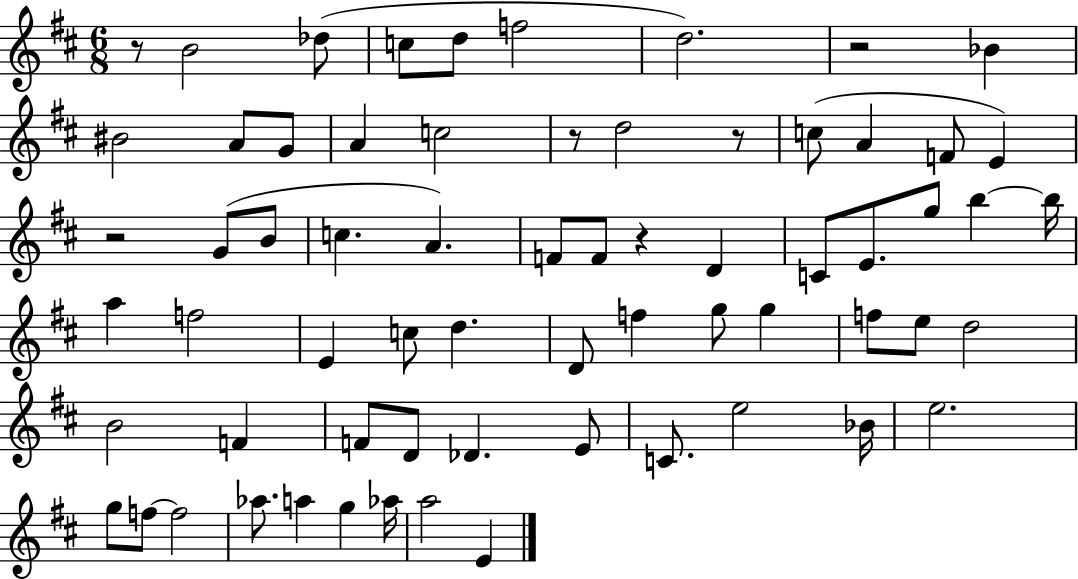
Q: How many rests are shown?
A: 6